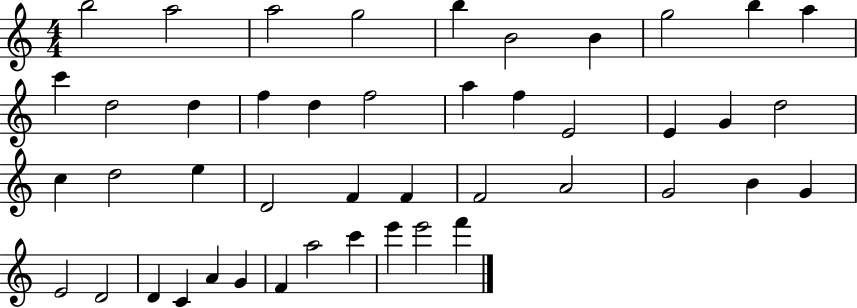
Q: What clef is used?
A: treble